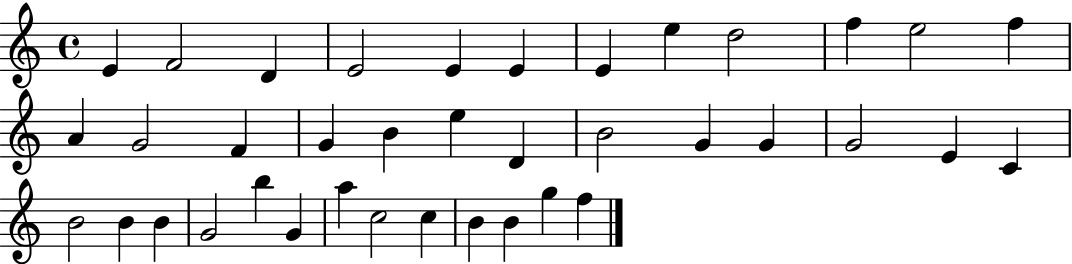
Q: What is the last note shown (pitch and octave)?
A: F5